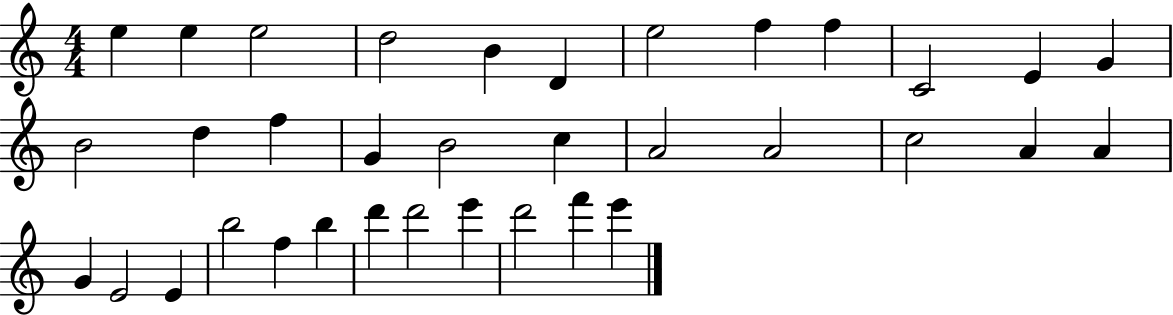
X:1
T:
M:4/4
L:1/8
K:C
e2 e2 e4 | d4 B2 D2 | e4 f2 f2 | C4 E2 G2 |
B4 d2 f2 | G2 B4 c2 | A4 A4 | c4 A2 A2 |
G2 E4 E2 | b4 f2 b2 | d'2 d'4 e'2 | d'4 f'2 e'2 |]